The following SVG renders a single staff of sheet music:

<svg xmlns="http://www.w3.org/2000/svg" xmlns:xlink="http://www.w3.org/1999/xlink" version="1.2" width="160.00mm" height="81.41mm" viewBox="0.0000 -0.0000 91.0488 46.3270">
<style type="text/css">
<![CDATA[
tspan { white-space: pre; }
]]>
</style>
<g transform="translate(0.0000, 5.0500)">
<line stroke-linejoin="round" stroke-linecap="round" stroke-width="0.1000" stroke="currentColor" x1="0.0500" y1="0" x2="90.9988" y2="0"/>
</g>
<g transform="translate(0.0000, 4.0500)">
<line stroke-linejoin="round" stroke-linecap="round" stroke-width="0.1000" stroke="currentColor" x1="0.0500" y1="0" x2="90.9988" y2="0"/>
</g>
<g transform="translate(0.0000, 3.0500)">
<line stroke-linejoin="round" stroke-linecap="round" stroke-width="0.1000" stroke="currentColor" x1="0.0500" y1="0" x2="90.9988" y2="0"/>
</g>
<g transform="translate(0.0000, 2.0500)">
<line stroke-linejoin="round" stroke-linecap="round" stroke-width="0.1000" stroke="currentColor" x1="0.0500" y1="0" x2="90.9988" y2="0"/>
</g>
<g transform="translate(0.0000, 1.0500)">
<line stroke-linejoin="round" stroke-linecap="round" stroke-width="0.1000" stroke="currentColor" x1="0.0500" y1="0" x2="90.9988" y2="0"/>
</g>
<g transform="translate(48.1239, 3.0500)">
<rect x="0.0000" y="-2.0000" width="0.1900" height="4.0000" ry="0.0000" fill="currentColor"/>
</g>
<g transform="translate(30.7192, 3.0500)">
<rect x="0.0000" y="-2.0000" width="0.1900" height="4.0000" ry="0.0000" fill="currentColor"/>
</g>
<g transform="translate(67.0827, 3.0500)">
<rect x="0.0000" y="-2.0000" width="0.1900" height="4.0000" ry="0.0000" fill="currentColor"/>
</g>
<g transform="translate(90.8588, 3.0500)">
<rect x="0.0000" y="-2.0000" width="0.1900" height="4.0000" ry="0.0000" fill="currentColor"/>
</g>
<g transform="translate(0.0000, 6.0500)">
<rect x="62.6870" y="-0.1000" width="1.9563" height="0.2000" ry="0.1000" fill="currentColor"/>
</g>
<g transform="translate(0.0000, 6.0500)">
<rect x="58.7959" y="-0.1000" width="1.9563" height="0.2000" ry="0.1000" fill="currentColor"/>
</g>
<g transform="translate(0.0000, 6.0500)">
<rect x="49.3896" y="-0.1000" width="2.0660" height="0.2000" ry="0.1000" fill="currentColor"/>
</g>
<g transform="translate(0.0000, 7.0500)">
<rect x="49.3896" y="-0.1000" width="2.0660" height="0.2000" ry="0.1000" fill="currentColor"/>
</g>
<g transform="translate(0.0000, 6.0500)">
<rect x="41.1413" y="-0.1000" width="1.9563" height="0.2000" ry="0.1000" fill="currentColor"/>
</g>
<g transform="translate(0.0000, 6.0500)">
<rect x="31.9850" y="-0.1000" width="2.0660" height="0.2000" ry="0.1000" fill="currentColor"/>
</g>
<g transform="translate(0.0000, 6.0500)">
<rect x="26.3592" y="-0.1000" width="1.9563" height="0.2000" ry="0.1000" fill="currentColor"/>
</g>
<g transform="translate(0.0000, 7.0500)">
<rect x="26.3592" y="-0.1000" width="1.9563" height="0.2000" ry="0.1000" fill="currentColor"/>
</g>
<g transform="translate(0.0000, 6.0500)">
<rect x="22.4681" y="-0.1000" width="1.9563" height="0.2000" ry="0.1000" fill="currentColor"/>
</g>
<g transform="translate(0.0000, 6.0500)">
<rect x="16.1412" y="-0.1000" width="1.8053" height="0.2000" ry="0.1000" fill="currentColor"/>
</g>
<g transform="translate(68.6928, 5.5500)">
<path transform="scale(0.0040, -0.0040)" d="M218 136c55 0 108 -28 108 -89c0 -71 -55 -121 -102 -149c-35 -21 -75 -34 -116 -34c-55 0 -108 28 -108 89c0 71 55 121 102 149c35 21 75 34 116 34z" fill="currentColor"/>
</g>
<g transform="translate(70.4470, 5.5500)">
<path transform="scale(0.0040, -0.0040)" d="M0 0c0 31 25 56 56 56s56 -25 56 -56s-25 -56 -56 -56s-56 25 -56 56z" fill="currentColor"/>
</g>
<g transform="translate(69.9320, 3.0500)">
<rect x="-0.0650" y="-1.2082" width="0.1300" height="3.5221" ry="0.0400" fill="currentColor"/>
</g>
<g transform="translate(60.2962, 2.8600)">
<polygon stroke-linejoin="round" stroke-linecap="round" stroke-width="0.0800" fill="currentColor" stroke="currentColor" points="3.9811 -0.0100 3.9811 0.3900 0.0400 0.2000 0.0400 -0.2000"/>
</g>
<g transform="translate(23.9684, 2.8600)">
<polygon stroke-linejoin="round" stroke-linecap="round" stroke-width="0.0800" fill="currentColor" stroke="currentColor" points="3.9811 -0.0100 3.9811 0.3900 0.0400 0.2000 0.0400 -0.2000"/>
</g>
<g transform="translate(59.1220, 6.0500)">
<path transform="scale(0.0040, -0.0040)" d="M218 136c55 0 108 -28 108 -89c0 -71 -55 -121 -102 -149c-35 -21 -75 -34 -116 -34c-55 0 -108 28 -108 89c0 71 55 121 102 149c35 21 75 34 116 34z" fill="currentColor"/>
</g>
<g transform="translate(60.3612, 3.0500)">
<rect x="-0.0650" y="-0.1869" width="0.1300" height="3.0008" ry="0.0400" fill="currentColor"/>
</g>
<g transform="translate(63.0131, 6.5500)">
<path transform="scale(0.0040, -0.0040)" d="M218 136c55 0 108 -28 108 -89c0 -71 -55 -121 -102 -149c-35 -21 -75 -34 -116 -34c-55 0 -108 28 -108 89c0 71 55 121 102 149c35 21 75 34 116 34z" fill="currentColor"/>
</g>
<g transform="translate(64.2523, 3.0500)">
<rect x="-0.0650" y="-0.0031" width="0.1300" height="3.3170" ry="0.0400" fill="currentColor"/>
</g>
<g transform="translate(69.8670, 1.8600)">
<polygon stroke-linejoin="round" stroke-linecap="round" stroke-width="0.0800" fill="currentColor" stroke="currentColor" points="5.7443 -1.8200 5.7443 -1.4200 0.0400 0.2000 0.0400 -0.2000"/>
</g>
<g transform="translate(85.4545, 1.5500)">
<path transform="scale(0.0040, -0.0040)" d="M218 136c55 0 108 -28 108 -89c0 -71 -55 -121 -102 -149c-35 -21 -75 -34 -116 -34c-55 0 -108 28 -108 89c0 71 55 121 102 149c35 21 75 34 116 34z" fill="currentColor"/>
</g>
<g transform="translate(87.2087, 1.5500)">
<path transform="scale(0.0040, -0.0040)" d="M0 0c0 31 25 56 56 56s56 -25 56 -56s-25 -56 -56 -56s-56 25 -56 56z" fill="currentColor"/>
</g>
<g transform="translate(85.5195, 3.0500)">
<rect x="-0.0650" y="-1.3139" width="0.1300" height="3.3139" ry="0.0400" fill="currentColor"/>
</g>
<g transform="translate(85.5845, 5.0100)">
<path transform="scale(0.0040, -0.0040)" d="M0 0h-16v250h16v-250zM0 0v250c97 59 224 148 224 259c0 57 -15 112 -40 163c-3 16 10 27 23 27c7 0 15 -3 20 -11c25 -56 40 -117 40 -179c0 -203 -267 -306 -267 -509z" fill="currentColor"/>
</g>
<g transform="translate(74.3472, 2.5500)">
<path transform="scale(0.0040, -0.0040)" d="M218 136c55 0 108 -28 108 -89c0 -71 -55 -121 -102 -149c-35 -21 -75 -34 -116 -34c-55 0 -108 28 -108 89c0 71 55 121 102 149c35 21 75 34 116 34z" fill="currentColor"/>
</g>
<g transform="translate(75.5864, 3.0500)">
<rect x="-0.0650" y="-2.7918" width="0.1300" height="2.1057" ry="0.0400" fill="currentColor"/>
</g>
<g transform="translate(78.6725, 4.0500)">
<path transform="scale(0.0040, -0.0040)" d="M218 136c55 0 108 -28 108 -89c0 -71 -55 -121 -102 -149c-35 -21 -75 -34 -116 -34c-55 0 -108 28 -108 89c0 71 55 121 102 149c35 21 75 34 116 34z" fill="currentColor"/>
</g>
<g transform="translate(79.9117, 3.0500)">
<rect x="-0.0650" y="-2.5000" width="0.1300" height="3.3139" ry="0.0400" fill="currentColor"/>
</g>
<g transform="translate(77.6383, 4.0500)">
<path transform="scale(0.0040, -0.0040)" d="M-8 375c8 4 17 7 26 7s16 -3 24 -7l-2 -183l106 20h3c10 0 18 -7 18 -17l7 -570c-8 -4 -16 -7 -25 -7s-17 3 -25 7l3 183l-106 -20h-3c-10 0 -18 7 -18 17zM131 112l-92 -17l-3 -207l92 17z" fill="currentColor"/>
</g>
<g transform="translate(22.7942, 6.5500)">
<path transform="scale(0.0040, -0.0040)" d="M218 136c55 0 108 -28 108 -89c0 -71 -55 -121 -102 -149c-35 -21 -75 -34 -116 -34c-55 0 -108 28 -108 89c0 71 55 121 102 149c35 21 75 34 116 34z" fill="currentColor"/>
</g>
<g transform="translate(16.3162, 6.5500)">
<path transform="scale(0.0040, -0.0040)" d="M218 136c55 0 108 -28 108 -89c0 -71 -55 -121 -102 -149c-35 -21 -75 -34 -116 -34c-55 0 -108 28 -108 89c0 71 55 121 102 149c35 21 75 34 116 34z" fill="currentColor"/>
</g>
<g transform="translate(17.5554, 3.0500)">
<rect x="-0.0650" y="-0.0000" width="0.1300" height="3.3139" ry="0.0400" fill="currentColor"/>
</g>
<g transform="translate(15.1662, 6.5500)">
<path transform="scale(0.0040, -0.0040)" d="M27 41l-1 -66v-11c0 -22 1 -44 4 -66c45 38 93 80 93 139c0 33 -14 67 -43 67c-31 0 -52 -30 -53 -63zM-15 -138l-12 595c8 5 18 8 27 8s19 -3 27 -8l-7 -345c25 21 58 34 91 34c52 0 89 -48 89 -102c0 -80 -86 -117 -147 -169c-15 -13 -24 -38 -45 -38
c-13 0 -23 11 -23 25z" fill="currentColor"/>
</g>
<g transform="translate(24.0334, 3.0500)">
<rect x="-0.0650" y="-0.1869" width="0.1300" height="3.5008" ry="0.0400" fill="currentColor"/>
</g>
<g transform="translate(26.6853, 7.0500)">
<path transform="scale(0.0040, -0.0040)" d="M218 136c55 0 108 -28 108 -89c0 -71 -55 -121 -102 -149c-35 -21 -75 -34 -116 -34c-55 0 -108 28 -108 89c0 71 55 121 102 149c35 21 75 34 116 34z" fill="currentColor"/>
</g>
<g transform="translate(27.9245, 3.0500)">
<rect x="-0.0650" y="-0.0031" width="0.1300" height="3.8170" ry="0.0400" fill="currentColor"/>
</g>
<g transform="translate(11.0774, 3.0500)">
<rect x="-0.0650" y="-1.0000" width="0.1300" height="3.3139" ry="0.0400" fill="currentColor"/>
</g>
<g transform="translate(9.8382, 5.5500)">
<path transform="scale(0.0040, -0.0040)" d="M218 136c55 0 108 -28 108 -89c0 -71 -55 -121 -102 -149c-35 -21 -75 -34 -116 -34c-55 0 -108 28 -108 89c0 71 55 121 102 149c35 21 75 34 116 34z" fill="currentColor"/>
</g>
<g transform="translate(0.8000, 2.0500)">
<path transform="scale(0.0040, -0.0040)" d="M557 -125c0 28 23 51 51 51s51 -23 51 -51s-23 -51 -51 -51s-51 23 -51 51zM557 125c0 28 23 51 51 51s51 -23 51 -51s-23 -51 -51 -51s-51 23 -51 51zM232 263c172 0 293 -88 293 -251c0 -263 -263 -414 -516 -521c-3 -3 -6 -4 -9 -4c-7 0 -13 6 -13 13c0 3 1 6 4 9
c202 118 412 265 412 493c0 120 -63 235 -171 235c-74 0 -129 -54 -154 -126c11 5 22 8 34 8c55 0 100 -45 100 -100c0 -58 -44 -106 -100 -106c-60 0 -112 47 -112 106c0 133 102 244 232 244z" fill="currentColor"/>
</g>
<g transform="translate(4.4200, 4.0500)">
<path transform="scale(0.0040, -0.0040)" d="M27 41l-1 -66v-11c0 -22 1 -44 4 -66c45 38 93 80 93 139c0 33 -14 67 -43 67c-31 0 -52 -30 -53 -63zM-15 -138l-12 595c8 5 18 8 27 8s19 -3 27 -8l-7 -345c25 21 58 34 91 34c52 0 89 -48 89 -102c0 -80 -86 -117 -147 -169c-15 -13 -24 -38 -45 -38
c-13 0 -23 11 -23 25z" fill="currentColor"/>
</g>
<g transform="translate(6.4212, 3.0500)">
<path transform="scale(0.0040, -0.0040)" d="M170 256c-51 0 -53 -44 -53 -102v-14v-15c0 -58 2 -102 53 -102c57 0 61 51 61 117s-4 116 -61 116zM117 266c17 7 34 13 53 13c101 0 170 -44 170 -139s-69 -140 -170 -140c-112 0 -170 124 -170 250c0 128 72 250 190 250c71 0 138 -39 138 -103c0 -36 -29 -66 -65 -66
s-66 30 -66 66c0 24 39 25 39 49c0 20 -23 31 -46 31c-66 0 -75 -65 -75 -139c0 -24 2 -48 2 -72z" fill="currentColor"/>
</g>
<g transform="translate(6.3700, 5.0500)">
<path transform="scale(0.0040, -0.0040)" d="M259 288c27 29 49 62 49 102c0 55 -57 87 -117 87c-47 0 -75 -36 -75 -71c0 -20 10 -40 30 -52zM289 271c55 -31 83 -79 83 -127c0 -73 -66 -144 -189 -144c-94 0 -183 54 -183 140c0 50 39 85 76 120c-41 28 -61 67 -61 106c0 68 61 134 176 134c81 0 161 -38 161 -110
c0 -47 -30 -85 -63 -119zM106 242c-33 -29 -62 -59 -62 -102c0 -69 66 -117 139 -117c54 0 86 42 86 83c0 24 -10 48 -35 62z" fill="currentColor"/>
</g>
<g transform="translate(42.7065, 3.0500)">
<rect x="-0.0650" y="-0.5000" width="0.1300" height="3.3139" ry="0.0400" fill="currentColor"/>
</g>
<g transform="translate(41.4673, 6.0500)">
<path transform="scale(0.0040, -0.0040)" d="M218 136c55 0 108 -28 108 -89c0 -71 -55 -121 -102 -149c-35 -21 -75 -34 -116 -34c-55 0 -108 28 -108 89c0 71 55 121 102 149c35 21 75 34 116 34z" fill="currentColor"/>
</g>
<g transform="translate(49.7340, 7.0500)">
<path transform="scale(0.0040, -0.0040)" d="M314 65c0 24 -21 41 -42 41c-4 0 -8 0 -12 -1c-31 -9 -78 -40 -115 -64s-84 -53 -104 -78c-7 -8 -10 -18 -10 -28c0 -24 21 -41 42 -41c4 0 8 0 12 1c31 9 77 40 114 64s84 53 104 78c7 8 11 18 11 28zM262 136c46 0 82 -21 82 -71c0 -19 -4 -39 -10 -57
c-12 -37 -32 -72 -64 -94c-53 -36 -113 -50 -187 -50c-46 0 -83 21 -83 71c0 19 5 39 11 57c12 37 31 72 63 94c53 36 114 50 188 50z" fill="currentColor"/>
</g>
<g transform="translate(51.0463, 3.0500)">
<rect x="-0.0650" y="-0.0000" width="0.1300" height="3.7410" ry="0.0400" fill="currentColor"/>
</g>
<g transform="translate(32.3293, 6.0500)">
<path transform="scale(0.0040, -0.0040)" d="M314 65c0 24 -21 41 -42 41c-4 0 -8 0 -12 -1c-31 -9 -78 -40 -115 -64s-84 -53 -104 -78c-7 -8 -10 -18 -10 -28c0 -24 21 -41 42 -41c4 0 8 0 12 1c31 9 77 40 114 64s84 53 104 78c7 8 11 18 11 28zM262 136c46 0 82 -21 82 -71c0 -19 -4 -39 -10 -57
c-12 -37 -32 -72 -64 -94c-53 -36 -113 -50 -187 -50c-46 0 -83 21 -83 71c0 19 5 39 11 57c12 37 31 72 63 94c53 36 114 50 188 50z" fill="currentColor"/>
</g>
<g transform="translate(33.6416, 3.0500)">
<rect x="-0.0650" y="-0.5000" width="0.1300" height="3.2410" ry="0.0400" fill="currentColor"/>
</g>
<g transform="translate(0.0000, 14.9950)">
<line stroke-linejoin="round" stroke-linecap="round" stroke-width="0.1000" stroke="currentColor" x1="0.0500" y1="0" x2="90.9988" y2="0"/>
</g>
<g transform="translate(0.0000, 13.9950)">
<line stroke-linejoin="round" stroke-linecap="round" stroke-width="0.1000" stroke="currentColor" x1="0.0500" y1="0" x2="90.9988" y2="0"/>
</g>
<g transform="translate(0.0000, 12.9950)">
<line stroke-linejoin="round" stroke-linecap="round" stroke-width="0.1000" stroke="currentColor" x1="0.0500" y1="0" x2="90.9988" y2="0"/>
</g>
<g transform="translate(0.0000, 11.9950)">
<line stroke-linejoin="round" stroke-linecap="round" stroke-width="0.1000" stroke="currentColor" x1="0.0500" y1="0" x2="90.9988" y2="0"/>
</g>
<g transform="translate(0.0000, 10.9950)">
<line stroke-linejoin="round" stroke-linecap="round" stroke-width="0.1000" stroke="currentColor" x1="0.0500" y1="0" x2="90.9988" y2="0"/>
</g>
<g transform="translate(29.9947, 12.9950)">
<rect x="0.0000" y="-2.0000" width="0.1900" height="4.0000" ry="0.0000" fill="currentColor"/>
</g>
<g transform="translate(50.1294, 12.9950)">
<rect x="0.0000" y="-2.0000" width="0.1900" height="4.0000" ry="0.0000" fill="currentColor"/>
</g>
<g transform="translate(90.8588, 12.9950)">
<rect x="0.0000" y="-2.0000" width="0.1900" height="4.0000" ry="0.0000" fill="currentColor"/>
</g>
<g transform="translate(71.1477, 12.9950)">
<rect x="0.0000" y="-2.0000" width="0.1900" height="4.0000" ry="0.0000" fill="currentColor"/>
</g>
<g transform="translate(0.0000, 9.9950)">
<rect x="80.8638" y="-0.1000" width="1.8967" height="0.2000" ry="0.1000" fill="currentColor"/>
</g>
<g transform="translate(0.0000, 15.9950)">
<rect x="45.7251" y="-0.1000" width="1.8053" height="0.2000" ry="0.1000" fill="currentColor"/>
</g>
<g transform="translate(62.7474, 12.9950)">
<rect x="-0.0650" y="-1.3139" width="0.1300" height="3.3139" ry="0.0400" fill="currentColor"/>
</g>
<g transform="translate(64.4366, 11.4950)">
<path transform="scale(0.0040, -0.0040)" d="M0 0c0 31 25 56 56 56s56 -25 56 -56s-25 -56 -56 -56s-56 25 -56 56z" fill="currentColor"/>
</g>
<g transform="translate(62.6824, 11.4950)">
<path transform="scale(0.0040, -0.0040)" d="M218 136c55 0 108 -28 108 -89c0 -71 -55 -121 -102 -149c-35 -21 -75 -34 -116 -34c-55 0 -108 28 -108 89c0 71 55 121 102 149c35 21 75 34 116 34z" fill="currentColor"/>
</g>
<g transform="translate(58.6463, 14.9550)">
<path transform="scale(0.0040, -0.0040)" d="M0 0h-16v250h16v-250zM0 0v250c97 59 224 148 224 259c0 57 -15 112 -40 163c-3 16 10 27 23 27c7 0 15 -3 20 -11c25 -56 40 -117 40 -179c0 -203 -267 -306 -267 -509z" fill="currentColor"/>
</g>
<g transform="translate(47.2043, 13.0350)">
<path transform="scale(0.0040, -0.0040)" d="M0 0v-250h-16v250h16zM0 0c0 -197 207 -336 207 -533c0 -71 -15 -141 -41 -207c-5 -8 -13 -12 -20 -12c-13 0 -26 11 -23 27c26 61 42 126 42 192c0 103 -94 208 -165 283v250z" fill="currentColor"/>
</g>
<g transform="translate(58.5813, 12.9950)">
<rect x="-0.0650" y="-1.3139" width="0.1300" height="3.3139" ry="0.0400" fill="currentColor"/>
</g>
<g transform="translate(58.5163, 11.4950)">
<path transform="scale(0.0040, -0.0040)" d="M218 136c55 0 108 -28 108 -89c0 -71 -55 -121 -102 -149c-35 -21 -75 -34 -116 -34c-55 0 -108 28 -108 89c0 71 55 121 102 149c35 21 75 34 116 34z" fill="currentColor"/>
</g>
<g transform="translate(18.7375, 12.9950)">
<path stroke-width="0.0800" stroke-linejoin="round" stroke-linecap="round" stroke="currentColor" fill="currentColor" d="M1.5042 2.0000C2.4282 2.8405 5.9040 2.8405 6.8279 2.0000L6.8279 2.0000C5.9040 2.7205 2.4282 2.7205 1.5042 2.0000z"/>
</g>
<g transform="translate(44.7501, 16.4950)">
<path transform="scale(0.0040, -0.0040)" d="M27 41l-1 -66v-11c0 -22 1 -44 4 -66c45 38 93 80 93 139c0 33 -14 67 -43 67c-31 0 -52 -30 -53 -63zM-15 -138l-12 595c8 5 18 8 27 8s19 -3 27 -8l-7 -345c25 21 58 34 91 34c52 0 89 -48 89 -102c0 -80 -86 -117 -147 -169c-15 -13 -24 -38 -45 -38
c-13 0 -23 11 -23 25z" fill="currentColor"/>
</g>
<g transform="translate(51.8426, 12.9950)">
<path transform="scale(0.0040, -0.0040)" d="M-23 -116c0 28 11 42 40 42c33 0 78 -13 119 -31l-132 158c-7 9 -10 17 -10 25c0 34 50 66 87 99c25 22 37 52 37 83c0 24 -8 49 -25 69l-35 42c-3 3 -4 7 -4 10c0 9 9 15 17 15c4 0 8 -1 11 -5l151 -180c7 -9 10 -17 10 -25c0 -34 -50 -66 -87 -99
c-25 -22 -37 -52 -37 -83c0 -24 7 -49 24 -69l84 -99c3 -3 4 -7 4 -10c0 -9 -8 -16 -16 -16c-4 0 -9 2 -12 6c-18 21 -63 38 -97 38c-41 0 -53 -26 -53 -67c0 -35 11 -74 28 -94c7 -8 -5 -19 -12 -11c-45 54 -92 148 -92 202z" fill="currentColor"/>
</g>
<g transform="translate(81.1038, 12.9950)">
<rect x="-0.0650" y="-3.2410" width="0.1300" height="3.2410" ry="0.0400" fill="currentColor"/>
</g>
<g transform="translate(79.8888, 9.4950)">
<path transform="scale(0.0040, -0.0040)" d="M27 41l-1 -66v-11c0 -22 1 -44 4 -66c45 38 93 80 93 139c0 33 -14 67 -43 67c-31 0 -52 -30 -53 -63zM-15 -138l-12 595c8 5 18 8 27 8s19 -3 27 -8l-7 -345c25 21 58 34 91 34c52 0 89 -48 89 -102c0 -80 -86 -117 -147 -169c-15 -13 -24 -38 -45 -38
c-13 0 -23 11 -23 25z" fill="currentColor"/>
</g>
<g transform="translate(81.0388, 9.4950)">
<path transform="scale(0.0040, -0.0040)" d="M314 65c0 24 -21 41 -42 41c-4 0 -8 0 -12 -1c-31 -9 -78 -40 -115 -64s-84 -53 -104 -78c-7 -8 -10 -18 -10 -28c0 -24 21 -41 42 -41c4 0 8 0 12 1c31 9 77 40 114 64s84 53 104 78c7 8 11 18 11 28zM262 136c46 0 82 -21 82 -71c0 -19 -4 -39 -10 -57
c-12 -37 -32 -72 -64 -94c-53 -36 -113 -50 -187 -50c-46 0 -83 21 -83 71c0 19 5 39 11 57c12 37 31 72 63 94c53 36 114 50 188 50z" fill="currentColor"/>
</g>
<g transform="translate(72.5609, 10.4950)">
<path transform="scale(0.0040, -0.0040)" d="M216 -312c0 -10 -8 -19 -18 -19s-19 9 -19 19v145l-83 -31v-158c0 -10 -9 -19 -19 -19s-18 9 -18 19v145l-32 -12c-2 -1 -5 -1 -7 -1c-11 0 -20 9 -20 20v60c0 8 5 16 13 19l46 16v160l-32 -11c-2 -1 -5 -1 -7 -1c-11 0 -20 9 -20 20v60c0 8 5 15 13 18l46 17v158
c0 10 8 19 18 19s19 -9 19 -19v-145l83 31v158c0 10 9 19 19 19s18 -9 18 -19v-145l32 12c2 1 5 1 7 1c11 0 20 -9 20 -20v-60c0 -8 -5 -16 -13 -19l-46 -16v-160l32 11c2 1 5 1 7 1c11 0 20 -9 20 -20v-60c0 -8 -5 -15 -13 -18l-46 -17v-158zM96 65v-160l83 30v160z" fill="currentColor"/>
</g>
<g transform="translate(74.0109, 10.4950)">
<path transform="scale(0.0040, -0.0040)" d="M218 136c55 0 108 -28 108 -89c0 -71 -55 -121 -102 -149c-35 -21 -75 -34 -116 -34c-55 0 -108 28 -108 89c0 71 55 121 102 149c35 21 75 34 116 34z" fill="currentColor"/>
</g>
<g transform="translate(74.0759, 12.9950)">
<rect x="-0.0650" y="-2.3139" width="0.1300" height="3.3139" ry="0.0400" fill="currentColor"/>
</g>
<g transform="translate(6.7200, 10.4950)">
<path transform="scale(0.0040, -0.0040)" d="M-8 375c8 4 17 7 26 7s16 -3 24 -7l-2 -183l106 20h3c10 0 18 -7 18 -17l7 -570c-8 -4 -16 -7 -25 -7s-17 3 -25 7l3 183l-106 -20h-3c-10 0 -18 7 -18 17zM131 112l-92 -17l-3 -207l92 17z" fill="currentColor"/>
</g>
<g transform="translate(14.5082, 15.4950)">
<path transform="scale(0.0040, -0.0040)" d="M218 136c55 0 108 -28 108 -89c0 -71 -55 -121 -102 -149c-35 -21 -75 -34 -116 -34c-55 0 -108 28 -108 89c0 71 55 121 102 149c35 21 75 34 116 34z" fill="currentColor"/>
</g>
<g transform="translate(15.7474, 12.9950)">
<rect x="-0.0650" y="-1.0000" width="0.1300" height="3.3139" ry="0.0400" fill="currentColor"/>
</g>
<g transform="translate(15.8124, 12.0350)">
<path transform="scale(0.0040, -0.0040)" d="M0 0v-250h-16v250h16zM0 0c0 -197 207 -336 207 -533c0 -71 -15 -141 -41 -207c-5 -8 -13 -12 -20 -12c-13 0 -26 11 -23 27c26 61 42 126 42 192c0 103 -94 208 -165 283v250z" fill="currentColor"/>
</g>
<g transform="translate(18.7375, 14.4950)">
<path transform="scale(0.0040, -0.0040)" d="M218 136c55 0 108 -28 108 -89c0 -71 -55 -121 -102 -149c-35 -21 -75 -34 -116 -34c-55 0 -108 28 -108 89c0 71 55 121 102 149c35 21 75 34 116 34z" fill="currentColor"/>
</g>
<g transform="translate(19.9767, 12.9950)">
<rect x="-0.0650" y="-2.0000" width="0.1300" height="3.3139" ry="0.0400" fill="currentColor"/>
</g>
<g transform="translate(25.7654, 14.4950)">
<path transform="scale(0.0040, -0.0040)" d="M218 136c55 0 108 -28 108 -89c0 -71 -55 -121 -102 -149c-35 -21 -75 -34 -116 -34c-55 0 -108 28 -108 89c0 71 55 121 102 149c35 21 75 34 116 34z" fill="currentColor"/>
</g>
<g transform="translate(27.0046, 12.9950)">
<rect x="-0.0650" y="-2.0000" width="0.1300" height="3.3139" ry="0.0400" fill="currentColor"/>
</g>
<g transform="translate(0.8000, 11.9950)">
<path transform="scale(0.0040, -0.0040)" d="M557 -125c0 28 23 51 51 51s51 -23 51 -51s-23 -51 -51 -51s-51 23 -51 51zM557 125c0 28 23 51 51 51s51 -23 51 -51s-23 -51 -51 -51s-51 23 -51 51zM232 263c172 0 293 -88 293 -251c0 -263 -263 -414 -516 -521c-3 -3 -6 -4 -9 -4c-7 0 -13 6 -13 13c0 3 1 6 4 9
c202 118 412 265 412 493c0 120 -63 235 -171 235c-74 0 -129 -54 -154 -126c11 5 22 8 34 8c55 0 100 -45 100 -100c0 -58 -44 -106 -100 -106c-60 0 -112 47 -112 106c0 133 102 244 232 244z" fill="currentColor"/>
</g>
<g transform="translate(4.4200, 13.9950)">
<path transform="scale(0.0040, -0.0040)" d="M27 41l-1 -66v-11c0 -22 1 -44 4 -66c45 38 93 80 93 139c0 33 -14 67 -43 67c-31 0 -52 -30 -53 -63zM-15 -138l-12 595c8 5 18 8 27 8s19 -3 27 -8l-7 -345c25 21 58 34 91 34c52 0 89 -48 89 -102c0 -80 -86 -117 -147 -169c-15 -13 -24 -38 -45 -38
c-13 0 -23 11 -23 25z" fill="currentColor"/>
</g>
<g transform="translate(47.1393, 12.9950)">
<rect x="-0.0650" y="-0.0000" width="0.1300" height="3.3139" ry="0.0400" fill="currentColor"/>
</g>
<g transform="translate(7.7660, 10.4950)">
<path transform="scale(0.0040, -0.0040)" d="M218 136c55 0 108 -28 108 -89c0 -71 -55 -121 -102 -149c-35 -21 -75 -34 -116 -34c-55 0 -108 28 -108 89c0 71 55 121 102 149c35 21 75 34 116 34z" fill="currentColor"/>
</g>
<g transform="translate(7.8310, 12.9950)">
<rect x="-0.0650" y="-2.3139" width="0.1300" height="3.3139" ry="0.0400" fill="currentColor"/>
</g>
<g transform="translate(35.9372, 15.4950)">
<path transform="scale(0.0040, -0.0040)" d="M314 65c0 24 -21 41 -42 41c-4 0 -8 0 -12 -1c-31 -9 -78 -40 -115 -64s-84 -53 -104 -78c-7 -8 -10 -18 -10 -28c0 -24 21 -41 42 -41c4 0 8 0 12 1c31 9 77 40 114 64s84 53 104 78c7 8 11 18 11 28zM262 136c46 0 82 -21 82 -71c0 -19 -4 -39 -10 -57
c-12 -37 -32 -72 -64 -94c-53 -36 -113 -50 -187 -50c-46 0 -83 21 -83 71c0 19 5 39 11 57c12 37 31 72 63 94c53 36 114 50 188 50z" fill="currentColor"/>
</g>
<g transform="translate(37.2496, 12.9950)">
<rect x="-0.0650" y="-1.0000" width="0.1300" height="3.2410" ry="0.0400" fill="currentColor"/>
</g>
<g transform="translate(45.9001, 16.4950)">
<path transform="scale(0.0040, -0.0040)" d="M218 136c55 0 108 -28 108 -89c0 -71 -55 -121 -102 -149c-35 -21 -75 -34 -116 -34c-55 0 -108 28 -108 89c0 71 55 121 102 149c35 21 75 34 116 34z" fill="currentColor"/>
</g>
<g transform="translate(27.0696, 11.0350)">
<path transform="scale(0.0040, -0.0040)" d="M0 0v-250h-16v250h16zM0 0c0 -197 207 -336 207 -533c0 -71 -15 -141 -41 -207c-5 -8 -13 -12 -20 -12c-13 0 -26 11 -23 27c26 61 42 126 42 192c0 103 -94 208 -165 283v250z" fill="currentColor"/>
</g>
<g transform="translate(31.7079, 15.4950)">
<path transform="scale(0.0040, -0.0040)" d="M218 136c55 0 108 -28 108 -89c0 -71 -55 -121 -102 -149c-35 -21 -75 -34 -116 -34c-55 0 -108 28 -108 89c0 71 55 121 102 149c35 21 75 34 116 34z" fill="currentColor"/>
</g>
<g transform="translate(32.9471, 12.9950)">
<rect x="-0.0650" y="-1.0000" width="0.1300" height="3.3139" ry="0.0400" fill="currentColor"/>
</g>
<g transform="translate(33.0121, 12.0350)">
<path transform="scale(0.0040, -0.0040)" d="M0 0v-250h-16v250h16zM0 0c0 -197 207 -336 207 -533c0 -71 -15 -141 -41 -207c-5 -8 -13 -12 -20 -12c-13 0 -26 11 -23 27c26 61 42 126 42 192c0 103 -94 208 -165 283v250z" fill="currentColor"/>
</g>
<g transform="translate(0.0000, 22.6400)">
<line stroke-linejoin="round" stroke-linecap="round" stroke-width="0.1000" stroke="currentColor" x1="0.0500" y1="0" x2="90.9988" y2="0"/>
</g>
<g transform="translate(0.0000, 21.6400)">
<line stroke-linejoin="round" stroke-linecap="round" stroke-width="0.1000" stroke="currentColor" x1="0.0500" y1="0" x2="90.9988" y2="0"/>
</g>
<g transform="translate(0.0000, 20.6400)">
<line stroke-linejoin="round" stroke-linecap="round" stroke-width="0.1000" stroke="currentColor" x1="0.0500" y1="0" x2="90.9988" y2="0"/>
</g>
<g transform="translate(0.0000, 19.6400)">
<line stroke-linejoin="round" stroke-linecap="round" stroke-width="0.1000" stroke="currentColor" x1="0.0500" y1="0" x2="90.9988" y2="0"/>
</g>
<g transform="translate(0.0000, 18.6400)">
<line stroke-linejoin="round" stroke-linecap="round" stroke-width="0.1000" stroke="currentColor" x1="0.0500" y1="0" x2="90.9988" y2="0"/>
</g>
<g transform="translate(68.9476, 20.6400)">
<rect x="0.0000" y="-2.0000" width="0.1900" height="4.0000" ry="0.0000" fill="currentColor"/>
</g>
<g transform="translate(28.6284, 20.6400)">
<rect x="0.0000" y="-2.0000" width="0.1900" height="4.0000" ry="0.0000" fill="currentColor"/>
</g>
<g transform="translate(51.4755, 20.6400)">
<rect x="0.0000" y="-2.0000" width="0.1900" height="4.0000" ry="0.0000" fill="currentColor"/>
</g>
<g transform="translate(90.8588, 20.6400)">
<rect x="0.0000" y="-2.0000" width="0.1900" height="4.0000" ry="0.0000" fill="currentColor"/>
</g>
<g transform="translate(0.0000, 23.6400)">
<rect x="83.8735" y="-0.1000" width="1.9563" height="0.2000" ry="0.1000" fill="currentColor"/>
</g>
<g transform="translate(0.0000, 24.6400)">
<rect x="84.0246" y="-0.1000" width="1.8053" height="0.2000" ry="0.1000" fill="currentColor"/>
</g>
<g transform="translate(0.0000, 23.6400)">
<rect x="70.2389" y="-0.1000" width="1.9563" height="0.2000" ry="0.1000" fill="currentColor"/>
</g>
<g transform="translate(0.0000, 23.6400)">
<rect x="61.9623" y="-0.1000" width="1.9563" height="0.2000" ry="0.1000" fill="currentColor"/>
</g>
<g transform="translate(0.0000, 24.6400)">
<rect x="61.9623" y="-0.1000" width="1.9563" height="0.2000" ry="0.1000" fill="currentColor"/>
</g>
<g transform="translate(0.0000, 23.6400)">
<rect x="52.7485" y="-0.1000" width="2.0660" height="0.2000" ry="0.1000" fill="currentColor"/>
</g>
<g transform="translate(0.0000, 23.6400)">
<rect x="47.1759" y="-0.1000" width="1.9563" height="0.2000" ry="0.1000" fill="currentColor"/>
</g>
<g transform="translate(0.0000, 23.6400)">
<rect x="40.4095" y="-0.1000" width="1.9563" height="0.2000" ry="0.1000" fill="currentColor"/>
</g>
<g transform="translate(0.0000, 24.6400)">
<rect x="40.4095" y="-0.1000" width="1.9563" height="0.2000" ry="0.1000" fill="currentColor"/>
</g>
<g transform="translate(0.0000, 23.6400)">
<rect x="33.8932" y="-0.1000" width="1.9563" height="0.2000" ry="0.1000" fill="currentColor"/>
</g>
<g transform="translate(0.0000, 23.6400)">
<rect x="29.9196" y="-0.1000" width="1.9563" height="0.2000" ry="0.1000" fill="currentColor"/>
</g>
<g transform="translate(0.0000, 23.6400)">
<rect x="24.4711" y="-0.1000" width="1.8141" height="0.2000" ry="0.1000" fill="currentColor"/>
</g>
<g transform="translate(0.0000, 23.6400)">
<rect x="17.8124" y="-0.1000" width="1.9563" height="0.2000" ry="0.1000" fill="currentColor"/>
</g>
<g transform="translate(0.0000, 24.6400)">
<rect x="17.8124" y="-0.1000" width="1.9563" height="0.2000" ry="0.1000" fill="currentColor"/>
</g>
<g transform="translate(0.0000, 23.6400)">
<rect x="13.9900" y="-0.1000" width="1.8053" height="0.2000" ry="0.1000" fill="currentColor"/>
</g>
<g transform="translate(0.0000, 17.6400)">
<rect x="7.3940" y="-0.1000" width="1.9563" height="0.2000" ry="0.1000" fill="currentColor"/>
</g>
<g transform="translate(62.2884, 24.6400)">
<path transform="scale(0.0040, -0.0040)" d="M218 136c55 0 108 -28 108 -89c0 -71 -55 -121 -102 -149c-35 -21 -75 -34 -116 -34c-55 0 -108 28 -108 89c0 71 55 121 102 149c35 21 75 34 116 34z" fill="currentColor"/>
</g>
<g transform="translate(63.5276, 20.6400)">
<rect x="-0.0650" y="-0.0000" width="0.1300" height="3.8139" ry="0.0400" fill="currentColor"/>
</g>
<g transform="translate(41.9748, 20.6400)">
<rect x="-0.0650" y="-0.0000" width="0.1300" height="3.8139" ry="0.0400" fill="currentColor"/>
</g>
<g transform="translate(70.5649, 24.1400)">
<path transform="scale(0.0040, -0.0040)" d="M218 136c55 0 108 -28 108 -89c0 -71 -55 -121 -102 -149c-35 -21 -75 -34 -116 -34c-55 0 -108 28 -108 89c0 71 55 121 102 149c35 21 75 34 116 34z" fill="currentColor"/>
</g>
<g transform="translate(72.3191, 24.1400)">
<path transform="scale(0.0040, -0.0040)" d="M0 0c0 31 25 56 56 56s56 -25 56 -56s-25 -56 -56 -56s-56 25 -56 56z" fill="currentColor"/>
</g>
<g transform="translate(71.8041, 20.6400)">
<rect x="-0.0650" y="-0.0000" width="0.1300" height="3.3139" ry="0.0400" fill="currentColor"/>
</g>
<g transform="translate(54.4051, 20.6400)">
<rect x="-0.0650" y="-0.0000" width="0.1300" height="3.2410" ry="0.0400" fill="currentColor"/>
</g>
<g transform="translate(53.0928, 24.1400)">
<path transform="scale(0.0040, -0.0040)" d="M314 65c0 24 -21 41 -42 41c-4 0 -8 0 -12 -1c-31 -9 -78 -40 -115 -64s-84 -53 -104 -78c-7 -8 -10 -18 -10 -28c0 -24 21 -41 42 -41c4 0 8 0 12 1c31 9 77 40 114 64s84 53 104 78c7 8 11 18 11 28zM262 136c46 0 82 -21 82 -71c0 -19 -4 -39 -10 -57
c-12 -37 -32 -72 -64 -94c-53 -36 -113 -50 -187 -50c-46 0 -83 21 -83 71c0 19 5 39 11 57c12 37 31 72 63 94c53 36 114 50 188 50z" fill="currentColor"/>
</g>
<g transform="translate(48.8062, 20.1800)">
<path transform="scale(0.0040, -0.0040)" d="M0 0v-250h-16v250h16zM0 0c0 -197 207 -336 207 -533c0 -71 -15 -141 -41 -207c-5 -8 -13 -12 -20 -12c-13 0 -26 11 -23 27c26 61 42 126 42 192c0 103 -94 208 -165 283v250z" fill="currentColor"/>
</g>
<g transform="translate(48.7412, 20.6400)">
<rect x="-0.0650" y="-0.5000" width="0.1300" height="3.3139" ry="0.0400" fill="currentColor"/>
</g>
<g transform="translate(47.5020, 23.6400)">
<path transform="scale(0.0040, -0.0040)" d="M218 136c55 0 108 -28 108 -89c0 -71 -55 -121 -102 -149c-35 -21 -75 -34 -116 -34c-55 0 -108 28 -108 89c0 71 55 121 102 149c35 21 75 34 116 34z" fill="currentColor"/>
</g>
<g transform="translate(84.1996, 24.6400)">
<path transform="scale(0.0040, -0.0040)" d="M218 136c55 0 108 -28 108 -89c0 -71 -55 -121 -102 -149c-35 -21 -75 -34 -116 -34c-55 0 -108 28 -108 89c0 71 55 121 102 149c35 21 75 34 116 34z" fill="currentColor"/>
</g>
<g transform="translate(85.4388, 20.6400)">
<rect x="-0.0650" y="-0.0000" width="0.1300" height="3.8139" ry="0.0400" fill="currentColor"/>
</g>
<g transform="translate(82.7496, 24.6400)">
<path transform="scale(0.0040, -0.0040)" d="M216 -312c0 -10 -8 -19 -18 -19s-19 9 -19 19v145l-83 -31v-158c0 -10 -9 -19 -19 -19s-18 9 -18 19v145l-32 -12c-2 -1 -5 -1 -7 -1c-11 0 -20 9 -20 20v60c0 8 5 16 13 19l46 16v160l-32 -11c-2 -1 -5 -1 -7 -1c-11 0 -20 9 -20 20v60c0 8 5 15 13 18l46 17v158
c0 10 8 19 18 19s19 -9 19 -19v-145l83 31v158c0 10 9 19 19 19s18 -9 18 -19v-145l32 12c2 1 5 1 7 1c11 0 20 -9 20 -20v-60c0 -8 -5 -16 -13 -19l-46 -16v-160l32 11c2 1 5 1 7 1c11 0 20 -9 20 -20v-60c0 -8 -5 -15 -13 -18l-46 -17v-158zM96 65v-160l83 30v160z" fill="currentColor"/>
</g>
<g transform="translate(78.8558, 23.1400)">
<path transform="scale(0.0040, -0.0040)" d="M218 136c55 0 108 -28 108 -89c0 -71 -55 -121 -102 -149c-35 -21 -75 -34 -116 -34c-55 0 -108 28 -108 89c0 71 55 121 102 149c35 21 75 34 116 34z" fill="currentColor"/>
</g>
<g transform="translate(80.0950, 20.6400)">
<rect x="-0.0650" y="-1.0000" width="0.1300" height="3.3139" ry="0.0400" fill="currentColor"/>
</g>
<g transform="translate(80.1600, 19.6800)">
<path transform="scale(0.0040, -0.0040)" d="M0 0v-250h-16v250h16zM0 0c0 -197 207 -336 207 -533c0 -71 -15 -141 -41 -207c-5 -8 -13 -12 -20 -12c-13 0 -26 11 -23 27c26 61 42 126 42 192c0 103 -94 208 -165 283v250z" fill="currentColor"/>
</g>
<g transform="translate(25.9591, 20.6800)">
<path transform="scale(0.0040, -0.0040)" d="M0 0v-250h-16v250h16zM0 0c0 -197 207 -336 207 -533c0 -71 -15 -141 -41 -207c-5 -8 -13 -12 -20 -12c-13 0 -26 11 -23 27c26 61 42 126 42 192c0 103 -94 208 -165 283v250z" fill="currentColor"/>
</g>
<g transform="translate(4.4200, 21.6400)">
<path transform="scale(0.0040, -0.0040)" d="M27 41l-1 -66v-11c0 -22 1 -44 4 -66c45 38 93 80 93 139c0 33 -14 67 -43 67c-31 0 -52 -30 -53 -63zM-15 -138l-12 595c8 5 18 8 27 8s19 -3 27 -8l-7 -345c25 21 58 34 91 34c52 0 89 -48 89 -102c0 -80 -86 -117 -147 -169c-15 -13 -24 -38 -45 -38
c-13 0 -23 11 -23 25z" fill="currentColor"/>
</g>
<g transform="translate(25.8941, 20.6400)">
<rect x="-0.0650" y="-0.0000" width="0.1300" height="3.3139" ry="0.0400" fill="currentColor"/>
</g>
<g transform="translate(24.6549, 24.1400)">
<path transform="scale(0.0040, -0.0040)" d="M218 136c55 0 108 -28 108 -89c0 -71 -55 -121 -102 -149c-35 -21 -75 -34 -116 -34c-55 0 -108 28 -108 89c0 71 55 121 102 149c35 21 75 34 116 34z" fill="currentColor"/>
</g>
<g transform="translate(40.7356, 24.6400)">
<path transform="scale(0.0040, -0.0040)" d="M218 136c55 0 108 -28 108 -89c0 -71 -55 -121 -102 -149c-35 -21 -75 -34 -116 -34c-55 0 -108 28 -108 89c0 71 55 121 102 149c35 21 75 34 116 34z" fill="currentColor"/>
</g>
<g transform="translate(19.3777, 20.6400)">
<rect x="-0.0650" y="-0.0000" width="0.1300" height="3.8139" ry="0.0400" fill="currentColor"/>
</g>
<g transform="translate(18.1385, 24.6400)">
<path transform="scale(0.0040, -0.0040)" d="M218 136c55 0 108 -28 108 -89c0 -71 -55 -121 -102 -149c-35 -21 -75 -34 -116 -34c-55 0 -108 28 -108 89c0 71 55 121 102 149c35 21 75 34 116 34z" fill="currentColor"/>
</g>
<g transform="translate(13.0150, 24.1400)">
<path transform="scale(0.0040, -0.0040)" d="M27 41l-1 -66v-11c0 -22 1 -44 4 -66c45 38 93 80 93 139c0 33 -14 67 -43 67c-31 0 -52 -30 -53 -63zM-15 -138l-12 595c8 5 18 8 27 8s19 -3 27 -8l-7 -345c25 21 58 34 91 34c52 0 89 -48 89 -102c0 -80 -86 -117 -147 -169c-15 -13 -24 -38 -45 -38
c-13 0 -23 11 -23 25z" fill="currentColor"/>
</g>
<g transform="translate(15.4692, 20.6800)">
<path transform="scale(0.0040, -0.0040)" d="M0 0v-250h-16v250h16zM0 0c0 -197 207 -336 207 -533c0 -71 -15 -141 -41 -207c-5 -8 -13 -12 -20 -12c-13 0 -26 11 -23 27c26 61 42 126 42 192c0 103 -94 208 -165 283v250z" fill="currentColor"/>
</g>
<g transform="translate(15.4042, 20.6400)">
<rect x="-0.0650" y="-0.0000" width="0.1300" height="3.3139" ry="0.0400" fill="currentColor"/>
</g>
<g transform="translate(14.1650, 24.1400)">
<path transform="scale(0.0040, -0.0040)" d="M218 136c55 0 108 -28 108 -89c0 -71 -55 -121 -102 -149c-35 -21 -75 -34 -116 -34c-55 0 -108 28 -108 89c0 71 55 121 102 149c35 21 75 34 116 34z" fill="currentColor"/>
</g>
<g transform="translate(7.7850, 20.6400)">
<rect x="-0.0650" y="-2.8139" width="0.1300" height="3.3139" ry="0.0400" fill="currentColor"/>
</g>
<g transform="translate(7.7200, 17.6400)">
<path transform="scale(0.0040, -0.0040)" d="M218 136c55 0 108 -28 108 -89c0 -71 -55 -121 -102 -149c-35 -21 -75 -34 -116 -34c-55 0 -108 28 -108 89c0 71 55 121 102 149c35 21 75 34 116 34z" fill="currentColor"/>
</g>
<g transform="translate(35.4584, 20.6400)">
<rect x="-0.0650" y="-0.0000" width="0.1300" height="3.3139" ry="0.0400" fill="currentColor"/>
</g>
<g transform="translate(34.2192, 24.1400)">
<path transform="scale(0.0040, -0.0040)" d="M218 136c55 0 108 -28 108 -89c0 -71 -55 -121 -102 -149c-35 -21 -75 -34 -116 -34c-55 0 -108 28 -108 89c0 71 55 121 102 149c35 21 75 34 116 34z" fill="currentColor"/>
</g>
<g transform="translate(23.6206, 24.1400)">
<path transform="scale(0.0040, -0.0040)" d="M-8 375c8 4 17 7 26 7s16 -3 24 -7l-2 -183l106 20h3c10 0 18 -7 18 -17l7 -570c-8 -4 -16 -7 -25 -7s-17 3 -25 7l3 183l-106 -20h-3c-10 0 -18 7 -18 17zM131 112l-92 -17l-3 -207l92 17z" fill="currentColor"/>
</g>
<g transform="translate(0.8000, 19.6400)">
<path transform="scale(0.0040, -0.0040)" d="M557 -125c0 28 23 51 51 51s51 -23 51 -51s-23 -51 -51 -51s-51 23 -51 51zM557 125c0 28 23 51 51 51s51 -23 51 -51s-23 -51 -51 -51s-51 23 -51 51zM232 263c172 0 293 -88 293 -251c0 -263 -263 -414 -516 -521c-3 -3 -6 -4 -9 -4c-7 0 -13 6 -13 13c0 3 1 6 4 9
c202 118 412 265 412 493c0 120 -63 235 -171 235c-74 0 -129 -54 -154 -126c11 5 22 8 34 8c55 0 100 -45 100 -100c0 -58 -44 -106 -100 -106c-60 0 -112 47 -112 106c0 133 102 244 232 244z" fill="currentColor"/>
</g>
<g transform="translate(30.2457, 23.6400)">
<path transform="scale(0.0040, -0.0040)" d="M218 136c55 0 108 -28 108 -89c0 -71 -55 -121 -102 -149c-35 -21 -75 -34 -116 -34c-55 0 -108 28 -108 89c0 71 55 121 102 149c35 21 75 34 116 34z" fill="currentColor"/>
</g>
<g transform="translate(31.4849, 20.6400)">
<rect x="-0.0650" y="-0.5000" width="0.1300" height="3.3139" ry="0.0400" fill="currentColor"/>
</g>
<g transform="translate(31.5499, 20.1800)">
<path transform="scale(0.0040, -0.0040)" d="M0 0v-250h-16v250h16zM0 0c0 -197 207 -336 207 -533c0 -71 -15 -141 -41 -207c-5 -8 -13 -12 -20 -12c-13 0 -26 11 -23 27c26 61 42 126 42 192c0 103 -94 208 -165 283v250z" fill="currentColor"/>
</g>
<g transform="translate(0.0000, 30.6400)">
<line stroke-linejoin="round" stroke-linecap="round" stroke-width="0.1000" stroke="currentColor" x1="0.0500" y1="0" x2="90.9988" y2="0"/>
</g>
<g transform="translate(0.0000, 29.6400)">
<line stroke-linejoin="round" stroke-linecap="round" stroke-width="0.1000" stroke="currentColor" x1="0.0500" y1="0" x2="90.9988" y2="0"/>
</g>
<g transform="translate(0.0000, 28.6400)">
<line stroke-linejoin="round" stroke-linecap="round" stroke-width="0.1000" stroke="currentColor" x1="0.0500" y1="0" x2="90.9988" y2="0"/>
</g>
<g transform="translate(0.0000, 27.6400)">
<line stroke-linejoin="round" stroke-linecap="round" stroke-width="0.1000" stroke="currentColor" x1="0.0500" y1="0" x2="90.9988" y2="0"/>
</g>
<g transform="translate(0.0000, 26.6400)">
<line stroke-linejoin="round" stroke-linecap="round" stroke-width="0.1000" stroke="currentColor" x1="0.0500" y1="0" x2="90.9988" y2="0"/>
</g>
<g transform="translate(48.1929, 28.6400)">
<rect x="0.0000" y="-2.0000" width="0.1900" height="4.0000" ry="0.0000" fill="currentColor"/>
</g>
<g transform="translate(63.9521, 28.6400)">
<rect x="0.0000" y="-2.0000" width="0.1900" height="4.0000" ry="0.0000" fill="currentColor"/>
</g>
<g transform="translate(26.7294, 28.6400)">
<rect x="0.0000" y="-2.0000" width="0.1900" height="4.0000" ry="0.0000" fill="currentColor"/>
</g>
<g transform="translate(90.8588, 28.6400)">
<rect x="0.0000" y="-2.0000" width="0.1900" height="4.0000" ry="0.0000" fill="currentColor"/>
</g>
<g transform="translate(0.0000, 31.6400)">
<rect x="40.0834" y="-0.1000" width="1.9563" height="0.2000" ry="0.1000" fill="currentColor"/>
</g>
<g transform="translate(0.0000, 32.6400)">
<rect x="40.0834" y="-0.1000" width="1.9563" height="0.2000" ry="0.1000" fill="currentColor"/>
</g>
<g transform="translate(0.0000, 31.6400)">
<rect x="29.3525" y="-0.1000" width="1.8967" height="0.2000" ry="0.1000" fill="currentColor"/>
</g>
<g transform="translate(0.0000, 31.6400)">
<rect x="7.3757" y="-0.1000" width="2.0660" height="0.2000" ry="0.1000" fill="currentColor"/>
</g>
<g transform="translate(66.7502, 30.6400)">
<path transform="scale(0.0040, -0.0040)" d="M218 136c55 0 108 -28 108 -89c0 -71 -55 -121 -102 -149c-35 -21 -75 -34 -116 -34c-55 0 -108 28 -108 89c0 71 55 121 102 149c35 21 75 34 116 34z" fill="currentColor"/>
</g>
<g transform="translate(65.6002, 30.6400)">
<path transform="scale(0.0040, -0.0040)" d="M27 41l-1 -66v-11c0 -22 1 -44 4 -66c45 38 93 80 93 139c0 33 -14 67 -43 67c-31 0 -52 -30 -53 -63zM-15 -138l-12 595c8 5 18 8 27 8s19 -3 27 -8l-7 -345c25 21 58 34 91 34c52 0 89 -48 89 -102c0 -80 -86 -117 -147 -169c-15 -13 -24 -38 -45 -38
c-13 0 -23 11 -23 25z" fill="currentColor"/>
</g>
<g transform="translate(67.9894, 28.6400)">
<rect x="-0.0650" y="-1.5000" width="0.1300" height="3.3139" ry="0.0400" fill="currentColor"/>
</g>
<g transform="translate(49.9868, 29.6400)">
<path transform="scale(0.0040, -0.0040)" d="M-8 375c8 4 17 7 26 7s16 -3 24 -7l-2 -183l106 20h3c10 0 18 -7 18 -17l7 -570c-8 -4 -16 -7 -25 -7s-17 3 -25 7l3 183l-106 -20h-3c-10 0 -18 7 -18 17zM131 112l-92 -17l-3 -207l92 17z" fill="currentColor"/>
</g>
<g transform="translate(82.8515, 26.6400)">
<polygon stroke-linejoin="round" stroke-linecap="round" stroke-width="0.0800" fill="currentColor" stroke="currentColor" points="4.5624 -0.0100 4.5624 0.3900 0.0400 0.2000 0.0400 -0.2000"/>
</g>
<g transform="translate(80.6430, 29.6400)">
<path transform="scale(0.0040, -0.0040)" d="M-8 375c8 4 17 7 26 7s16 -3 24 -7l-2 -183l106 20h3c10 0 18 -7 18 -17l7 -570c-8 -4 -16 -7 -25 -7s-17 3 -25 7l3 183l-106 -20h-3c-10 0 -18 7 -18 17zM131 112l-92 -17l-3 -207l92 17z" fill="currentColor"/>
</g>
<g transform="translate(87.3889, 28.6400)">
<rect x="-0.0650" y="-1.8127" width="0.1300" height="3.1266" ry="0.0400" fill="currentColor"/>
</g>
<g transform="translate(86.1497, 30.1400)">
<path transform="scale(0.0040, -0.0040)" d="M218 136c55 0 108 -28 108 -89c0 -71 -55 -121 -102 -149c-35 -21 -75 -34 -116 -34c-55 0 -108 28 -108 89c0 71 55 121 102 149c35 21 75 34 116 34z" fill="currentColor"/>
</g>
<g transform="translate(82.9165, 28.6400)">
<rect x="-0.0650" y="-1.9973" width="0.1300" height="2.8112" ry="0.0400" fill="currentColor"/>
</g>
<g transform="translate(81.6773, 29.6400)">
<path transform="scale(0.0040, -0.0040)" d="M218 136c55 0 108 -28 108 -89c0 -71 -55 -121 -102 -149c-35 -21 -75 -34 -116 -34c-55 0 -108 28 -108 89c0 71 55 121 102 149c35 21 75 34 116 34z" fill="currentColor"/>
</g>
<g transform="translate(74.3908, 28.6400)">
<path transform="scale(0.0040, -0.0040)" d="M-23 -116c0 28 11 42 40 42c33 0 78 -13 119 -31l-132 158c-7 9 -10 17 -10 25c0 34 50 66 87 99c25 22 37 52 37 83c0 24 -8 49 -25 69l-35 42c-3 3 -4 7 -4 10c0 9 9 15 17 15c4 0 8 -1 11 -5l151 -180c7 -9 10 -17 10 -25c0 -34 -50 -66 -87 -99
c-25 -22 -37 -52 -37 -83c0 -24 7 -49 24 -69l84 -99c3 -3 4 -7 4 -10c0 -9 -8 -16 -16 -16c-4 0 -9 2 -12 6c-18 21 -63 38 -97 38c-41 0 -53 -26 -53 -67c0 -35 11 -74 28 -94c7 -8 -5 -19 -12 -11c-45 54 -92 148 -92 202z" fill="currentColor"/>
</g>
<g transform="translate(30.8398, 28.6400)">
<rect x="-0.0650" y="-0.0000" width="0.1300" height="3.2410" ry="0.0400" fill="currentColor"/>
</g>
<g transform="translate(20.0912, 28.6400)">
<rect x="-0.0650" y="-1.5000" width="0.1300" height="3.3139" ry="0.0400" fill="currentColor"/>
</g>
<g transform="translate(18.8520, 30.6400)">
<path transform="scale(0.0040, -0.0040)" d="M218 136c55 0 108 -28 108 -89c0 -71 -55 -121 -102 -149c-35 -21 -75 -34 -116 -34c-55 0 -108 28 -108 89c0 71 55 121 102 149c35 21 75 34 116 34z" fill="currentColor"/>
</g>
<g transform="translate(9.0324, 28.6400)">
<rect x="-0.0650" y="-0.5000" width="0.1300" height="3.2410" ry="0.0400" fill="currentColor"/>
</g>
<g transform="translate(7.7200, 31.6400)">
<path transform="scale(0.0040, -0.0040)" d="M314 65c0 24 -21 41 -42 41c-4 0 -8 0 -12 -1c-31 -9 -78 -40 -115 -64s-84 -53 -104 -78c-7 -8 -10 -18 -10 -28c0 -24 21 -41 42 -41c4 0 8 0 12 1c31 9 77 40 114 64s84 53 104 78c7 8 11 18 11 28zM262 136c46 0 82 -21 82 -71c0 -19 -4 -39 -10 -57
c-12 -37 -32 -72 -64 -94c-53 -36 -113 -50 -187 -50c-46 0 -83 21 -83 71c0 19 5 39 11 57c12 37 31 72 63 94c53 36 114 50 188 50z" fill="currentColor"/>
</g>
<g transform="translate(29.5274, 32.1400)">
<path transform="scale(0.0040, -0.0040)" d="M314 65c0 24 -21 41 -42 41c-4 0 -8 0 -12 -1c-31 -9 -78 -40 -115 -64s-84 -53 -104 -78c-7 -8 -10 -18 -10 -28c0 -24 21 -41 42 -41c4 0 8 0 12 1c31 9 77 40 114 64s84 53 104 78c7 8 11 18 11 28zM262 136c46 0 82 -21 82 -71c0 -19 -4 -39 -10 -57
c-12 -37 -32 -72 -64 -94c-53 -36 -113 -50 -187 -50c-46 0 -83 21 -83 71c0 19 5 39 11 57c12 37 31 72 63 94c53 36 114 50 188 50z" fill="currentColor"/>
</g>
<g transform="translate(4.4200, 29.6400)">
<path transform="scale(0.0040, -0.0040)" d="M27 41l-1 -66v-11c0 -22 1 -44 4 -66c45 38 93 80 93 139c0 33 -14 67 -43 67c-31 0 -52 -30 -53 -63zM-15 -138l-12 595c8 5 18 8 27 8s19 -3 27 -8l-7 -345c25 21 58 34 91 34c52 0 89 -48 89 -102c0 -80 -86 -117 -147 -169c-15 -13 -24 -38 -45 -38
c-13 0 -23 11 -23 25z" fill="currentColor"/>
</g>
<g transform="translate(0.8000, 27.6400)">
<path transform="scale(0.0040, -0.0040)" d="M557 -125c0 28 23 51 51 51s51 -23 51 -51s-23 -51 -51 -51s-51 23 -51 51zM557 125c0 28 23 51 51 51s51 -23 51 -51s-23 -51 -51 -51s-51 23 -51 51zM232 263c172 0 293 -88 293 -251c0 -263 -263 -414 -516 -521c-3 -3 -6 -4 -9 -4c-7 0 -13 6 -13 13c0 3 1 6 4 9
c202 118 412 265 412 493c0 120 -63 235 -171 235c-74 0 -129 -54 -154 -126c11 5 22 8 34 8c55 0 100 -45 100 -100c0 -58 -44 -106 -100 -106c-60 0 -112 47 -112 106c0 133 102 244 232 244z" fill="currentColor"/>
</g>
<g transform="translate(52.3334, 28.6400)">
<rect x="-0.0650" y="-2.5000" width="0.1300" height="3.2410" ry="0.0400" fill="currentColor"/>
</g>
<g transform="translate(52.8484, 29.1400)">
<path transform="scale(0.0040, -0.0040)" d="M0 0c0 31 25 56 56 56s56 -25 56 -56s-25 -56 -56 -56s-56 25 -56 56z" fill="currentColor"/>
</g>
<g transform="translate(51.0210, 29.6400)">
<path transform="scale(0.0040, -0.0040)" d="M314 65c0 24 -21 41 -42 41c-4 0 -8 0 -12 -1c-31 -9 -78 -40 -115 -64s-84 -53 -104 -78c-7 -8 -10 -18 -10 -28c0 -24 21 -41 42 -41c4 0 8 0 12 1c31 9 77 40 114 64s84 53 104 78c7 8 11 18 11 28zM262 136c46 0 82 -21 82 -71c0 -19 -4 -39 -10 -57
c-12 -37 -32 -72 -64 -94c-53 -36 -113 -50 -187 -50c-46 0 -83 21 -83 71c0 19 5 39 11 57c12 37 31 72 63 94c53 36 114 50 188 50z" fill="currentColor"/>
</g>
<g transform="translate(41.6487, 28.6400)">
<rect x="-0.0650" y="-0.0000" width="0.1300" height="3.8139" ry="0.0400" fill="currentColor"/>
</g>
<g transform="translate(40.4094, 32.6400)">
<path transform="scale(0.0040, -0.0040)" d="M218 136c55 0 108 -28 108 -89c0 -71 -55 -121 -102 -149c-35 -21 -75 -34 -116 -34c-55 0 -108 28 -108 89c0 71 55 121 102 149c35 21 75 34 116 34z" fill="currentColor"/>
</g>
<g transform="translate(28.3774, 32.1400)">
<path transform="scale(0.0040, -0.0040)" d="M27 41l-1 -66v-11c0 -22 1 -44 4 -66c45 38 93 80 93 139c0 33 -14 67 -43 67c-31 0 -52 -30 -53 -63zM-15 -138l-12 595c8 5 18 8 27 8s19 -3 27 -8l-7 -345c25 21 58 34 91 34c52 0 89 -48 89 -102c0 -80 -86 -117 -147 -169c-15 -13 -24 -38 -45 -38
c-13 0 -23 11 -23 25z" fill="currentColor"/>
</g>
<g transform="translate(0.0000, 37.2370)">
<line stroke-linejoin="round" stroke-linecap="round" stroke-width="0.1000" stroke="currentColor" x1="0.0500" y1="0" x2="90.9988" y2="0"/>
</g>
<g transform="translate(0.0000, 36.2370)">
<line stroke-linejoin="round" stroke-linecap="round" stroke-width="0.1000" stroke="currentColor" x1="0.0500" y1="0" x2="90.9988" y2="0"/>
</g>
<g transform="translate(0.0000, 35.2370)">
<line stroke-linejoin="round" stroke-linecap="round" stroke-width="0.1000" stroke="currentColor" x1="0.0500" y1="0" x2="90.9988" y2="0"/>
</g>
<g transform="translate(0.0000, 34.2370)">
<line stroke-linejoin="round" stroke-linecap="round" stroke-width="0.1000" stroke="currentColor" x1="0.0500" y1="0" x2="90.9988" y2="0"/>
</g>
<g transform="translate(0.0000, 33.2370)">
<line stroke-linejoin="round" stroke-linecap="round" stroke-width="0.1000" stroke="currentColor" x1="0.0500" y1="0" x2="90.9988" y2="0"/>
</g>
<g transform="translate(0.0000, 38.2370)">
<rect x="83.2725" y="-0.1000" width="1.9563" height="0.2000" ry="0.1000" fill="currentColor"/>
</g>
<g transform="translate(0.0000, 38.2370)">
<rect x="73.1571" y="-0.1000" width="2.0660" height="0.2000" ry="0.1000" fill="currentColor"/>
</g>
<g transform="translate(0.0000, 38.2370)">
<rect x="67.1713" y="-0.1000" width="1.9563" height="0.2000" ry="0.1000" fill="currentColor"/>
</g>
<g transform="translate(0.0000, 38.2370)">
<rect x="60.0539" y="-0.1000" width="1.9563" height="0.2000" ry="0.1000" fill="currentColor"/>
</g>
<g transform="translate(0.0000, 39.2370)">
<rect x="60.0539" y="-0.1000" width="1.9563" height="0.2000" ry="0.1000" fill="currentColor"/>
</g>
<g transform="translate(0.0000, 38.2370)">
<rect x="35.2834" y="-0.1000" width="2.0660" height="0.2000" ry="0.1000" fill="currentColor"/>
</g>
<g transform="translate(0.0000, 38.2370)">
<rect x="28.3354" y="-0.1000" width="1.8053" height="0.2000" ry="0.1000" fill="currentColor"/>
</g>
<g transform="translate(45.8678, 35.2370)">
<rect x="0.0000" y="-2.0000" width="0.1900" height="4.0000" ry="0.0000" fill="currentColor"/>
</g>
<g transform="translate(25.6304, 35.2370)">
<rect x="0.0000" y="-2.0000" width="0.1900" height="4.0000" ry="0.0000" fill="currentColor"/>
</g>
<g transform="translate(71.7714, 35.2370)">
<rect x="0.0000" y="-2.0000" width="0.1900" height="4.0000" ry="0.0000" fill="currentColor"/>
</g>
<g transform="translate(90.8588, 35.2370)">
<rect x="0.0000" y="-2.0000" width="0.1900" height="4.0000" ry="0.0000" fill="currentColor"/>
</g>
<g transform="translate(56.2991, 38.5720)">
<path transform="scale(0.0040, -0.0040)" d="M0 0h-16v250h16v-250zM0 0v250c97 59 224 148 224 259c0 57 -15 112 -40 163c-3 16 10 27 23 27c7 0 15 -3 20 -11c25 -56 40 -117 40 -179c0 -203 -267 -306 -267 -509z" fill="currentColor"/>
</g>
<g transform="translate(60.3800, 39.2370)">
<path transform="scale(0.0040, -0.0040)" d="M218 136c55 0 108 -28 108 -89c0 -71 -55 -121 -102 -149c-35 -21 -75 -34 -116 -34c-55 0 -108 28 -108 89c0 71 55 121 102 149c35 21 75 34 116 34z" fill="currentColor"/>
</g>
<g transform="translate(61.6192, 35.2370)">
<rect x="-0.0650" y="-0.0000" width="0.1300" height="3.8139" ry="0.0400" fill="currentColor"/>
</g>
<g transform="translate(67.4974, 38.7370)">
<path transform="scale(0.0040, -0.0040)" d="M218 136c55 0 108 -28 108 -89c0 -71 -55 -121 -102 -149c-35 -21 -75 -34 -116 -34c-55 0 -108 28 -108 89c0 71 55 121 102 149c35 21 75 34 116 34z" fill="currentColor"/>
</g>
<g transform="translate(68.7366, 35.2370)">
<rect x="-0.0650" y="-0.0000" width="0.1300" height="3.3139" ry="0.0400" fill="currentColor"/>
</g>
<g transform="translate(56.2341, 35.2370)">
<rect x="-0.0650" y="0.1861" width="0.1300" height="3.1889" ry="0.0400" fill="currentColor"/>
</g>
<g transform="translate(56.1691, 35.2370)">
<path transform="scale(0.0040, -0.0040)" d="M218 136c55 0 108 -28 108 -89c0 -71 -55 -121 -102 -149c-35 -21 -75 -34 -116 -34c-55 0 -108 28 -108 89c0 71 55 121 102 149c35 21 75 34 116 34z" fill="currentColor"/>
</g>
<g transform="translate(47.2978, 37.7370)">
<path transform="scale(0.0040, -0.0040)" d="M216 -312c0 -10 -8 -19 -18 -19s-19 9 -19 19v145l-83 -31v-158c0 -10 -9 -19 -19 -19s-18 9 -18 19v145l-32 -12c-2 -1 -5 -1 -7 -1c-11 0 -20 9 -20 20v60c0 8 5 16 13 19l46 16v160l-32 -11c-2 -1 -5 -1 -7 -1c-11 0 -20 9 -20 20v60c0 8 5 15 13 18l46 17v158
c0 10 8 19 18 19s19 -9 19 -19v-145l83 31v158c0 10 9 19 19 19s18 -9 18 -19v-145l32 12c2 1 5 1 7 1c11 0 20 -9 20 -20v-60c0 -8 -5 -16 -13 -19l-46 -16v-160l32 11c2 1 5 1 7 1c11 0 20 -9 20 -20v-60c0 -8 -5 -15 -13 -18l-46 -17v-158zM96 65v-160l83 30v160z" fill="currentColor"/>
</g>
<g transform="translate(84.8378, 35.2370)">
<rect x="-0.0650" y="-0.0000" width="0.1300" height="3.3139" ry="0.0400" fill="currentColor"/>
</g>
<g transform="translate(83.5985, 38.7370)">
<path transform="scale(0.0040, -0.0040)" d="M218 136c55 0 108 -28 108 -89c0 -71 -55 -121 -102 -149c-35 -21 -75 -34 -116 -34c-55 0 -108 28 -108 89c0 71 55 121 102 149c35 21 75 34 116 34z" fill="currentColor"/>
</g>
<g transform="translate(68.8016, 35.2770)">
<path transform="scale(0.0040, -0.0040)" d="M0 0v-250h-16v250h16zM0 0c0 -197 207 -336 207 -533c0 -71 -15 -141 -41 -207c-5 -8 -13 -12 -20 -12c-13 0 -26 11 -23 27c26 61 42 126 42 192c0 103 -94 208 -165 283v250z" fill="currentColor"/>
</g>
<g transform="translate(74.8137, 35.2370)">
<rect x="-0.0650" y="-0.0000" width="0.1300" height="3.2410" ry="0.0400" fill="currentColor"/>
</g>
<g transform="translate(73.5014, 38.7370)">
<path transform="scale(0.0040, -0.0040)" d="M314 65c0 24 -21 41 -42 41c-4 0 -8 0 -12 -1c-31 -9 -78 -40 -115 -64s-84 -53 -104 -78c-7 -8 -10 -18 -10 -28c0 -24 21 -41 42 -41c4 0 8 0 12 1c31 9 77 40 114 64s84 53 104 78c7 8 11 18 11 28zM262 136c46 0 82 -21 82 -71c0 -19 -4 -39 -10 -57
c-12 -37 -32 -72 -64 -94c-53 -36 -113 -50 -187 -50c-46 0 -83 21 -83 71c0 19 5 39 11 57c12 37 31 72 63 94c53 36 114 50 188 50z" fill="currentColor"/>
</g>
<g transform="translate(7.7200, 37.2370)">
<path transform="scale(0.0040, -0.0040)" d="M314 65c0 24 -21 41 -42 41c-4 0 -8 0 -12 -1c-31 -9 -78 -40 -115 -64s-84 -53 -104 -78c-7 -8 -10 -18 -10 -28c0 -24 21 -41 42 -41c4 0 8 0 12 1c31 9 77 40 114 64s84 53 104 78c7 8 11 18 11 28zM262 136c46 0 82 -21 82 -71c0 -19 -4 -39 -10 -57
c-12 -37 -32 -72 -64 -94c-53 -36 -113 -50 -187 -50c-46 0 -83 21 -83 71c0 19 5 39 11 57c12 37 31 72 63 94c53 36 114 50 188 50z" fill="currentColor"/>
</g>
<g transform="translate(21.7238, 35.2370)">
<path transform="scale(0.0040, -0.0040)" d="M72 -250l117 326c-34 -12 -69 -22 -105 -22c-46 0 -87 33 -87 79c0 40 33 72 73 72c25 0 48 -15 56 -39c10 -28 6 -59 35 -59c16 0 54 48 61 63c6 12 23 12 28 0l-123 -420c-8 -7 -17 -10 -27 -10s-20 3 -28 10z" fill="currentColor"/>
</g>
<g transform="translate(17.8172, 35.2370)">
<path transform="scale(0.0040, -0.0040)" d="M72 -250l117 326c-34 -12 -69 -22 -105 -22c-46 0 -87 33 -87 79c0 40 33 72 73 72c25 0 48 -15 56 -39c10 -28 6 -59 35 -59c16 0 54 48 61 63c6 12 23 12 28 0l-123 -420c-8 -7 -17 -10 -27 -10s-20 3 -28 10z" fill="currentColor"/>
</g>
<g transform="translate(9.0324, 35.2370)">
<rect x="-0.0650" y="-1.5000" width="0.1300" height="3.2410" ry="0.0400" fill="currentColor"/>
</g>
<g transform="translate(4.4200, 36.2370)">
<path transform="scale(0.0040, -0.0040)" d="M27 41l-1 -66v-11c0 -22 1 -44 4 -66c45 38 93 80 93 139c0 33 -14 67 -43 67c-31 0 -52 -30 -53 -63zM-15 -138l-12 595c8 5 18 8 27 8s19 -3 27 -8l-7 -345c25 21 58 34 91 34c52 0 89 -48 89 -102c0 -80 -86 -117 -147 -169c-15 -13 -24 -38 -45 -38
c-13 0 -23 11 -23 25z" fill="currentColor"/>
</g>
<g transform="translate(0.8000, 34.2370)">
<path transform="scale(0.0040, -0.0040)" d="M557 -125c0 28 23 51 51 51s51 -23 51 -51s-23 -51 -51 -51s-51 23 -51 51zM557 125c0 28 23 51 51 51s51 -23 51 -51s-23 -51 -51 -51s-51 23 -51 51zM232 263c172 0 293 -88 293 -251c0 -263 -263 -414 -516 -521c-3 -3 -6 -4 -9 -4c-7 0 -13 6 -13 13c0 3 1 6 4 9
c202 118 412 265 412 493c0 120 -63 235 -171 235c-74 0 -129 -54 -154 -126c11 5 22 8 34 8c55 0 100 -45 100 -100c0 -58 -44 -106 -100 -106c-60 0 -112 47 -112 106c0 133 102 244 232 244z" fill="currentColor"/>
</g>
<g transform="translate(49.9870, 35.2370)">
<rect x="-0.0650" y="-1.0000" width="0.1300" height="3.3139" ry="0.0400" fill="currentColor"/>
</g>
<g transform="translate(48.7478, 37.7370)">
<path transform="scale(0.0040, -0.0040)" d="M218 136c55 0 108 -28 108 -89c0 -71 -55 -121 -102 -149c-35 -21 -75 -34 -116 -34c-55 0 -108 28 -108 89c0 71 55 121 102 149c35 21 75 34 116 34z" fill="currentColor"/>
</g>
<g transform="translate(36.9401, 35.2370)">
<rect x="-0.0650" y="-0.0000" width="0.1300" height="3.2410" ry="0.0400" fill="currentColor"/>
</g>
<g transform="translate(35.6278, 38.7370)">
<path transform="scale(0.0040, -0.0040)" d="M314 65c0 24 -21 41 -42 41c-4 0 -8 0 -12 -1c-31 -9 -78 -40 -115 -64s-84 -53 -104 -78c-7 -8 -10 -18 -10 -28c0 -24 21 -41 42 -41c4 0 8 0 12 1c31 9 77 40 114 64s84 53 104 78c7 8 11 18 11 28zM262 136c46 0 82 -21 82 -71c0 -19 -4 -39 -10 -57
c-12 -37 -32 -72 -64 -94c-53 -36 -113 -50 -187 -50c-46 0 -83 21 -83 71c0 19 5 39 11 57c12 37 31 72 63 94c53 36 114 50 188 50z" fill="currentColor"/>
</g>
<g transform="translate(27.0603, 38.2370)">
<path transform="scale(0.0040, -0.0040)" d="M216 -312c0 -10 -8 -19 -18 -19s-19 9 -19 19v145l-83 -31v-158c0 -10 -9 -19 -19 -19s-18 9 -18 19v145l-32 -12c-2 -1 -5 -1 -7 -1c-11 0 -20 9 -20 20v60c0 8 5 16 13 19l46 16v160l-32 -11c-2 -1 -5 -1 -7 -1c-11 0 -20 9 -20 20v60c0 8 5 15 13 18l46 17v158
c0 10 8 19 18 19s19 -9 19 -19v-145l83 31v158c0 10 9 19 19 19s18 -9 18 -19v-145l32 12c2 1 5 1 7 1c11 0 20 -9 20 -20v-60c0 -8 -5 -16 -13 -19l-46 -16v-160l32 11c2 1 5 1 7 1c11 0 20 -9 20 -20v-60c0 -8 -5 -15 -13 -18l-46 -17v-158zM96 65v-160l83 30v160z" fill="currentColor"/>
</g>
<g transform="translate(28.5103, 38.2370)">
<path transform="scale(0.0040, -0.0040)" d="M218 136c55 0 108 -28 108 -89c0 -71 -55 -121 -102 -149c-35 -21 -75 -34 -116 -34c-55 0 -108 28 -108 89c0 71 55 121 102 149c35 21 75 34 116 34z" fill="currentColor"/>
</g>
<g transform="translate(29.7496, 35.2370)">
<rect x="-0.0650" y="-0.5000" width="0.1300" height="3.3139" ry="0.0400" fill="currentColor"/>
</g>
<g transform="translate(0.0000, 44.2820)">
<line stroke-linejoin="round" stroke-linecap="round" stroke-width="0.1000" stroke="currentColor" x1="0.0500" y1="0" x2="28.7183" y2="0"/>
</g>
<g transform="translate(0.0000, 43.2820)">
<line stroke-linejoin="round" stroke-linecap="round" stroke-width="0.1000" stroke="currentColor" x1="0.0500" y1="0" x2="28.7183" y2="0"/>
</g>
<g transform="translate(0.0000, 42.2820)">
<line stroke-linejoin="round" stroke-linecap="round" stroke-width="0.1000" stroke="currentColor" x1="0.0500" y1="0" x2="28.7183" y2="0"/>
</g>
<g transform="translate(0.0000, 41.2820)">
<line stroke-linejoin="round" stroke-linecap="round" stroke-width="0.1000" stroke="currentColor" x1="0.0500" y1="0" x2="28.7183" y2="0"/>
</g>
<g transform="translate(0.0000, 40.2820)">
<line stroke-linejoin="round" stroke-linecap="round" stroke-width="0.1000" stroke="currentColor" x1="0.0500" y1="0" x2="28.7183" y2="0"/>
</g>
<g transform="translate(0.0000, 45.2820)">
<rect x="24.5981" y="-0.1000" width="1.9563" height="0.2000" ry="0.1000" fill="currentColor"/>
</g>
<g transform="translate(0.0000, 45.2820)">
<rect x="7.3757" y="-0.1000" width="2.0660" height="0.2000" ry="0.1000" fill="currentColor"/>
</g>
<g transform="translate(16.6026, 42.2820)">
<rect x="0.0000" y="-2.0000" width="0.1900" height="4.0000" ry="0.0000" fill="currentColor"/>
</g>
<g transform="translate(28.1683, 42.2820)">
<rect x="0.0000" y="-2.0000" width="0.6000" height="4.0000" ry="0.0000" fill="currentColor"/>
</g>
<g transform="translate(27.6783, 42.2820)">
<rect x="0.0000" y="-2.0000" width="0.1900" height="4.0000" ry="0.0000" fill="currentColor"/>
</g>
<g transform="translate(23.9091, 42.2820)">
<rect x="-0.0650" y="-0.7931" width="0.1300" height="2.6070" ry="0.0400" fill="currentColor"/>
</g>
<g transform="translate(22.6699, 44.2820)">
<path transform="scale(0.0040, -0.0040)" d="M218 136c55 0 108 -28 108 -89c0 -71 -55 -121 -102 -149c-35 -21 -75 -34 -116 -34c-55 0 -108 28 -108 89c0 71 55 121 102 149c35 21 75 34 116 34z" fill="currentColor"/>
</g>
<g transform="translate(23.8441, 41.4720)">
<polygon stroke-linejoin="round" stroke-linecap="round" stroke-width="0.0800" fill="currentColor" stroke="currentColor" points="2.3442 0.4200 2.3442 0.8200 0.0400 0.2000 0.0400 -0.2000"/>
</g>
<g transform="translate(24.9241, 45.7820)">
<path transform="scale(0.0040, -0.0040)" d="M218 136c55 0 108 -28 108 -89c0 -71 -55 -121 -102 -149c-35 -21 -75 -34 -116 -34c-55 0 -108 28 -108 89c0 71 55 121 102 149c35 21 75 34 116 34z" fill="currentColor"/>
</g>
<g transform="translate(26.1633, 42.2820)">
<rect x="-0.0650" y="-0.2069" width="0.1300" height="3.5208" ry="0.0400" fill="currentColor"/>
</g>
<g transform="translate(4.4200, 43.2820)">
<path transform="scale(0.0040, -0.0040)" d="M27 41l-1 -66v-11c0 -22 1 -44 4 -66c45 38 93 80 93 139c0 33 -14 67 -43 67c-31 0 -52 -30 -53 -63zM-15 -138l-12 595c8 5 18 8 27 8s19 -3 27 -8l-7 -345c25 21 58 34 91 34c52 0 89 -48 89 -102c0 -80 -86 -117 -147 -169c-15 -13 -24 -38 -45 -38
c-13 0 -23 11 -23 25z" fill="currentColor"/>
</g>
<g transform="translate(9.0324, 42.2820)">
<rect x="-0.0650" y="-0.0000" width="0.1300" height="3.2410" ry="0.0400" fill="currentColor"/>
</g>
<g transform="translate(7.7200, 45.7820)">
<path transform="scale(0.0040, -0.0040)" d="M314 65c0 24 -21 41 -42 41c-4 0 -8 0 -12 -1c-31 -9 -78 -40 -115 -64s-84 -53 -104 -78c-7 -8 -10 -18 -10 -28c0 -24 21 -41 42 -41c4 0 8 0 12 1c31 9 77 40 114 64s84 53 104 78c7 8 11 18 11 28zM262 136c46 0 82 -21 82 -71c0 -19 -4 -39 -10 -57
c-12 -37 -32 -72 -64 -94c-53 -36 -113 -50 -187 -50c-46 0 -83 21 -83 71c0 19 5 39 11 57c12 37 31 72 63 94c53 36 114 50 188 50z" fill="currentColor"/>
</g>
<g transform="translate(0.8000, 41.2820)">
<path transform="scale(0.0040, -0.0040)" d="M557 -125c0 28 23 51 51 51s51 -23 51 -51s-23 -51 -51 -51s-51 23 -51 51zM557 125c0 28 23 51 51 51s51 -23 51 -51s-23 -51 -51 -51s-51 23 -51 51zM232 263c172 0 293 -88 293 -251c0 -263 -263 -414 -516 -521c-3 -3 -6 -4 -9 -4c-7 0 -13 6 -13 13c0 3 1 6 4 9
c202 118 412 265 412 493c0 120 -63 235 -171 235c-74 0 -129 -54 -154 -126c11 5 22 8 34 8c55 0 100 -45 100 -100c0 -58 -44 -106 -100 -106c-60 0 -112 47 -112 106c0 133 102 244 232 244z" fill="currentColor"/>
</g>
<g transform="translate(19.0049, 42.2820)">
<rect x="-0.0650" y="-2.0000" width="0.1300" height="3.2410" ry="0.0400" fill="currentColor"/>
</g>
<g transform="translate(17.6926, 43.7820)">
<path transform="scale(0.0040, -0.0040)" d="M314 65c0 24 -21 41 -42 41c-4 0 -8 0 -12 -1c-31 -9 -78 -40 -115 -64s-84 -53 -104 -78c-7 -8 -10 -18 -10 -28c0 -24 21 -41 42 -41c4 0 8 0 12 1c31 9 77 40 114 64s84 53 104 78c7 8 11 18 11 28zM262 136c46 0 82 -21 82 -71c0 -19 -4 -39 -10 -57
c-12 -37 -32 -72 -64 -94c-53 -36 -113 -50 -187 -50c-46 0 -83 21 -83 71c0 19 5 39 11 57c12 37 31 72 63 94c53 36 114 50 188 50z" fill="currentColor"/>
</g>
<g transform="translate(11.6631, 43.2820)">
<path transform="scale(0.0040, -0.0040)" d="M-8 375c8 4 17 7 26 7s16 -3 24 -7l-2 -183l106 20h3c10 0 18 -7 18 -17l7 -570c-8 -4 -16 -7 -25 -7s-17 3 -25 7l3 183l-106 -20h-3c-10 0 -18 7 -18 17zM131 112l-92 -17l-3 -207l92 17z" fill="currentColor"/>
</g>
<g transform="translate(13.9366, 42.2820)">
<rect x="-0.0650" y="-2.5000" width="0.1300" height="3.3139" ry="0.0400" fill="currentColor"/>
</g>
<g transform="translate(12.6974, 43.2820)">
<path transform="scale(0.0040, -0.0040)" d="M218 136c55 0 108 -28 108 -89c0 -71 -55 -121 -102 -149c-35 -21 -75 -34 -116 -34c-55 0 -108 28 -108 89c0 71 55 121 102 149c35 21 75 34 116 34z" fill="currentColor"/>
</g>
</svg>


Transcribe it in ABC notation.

X:1
T:
M:6/8
L:1/8
K:F clef=bass
F,,2 _D,,2 _D,, C,, | E,,4 E,,2 | C,,4 E,, D,, | F,,3/2 E, =B,,2 G,3/2 |
=B,2 F,, A,,2- A,, | F,, F,,4 _D,, | z2 G, G,3 | ^B,2 _D4 |
C2 _D,, C,,2 =D,, | E,, D,,2 C,,2 E,, | D,,4 C,,2 | D,,3 F,, ^C,,2 |
E,,4 G,,2 | _D,,4 C,,2 | =B,,6 | _G,,2 z2 =B,, A,, |
G,,4 z z | ^E,,2 D,,4 | ^F,,2 D, C,,2 D,, | D,,4 D,,2 |
D,,4 =B,,2 | A,,4 G,, D,, |]